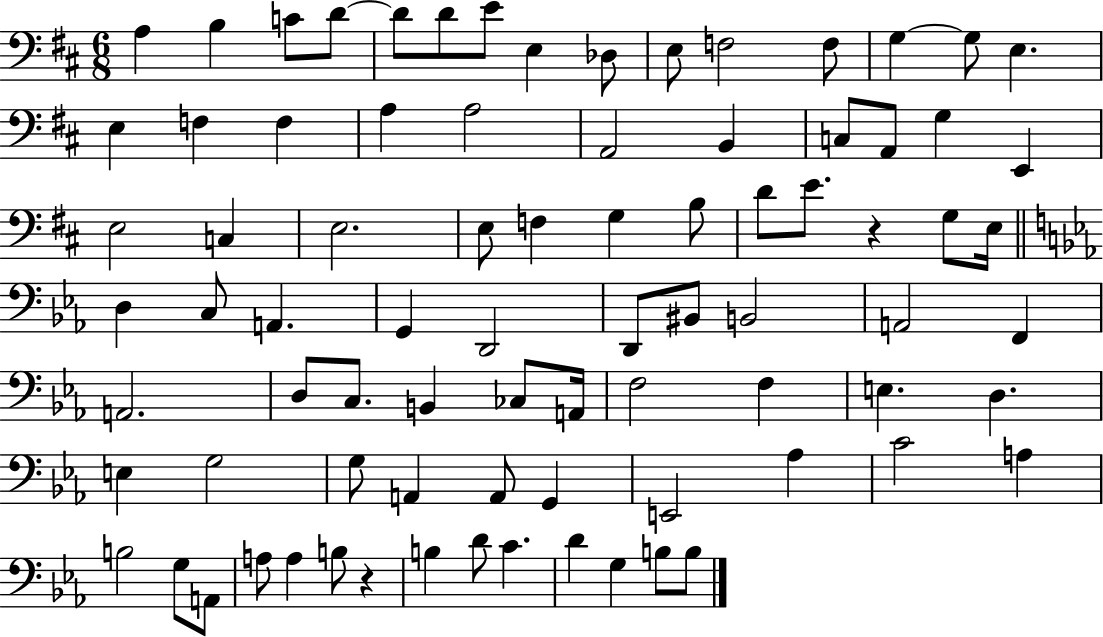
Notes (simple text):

A3/q B3/q C4/e D4/e D4/e D4/e E4/e E3/q Db3/e E3/e F3/h F3/e G3/q G3/e E3/q. E3/q F3/q F3/q A3/q A3/h A2/h B2/q C3/e A2/e G3/q E2/q E3/h C3/q E3/h. E3/e F3/q G3/q B3/e D4/e E4/e. R/q G3/e E3/s D3/q C3/e A2/q. G2/q D2/h D2/e B#2/e B2/h A2/h F2/q A2/h. D3/e C3/e. B2/q Cb3/e A2/s F3/h F3/q E3/q. D3/q. E3/q G3/h G3/e A2/q A2/e G2/q E2/h Ab3/q C4/h A3/q B3/h G3/e A2/e A3/e A3/q B3/e R/q B3/q D4/e C4/q. D4/q G3/q B3/e B3/e